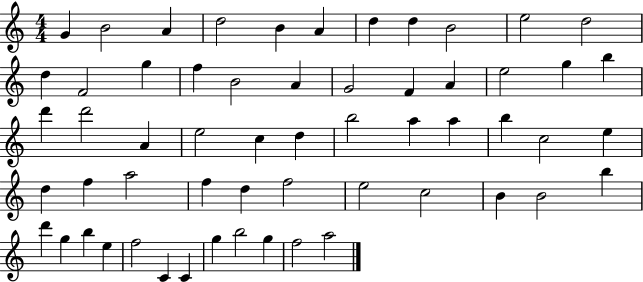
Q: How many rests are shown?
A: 0